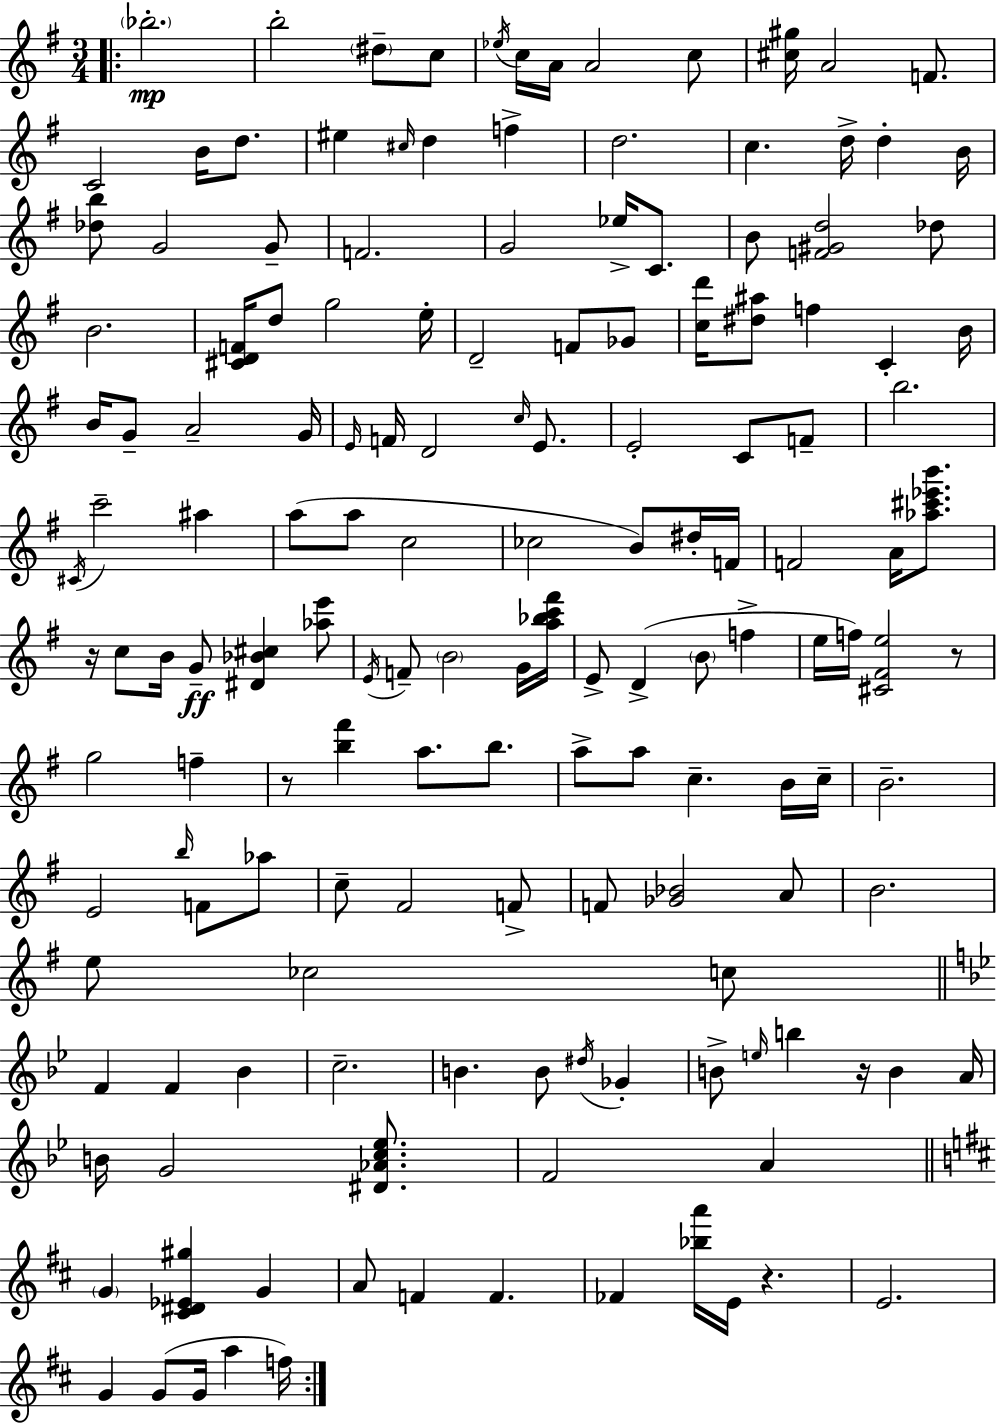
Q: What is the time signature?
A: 3/4